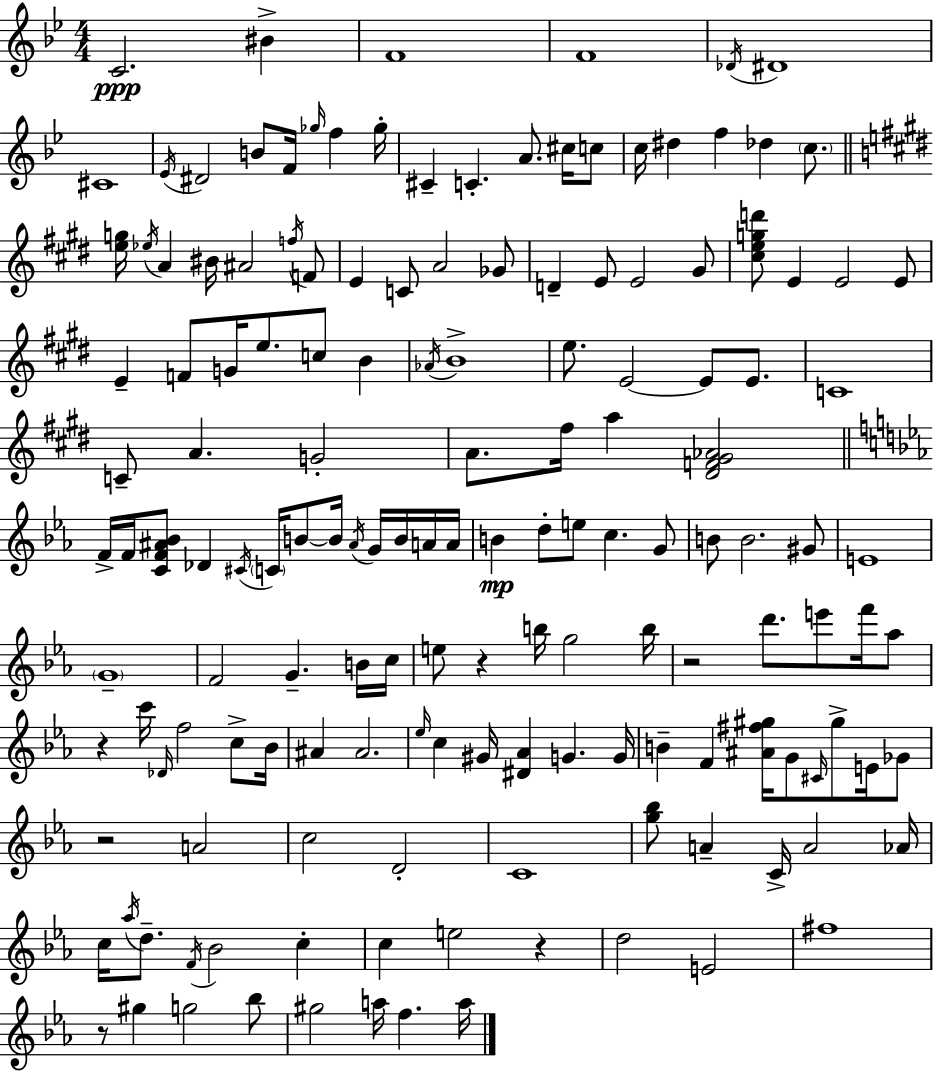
{
  \clef treble
  \numericTimeSignature
  \time 4/4
  \key g \minor
  c'2.\ppp bis'4-> | f'1 | f'1 | \acciaccatura { des'16 } dis'1 | \break cis'1 | \acciaccatura { ees'16 } dis'2 b'8 f'16 \grace { ges''16 } f''4 ges''16-. | cis'4-- c'4.-. a'8. cis''16 c''8 | c''16 dis''4 f''4 des''4 \parenthesize c''8. | \break \bar "||" \break \key e \major <e'' g''>16 \acciaccatura { ees''16 } a'4 bis'16 ais'2 \acciaccatura { f''16 } f'8 | e'4 c'8 a'2 ges'8 | d'4-- e'8 e'2 gis'8 | <cis'' e'' g'' d'''>8 e'4 e'2 e'8 | \break e'4-- f'8 g'16 e''8. c''8 b'4 | \acciaccatura { aes'16 } b'1-> | e''8. e'2~ e'8 e'8. | c'1 | \break c'8-- a'4. g'2-. | a'8. fis''16 a''4 <dis' f' gis' aes'>2 | \bar "||" \break \key ees \major f'16-> f'16 <c' f' ais' bes'>8 des'4 \acciaccatura { cis'16 } \parenthesize c'16 b'8~ b'16 \acciaccatura { ais'16 } g'16 b'16 a'16 a'16 | b'4\mp d''8-. e''8 c''4. g'8 | b'8 b'2. gis'8 | e'1 | \break \parenthesize g'1-- | f'2 g'4.-- b'16 c''16 | e''8 r4 b''16 g''2 b''16 | r2 d'''8. e'''8 f'''16 aes''8 | \break r4 c'''16 \grace { des'16 } f''2 c''8-> bes'16 | ais'4 ais'2. | \grace { ees''16 } c''4 gis'16 <dis' aes'>4 g'4. g'16 | b'4-- f'4 <ais' fis'' gis''>16 g'8 \grace { cis'16 } gis''8-> e'16 ges'8 | \break r2 a'2 | c''2 d'2-. | c'1 | <g'' bes''>8 a'4-- c'16-> a'2 aes'16 | \break c''16 \acciaccatura { aes''16 } d''8.-- \acciaccatura { f'16 } bes'2 c''4-. | c''4 e''2 r4 | d''2 e'2 | fis''1 | \break r8 gis''4 g''2 bes''8 | gis''2 a''16 f''4. a''16 | \bar "|."
}